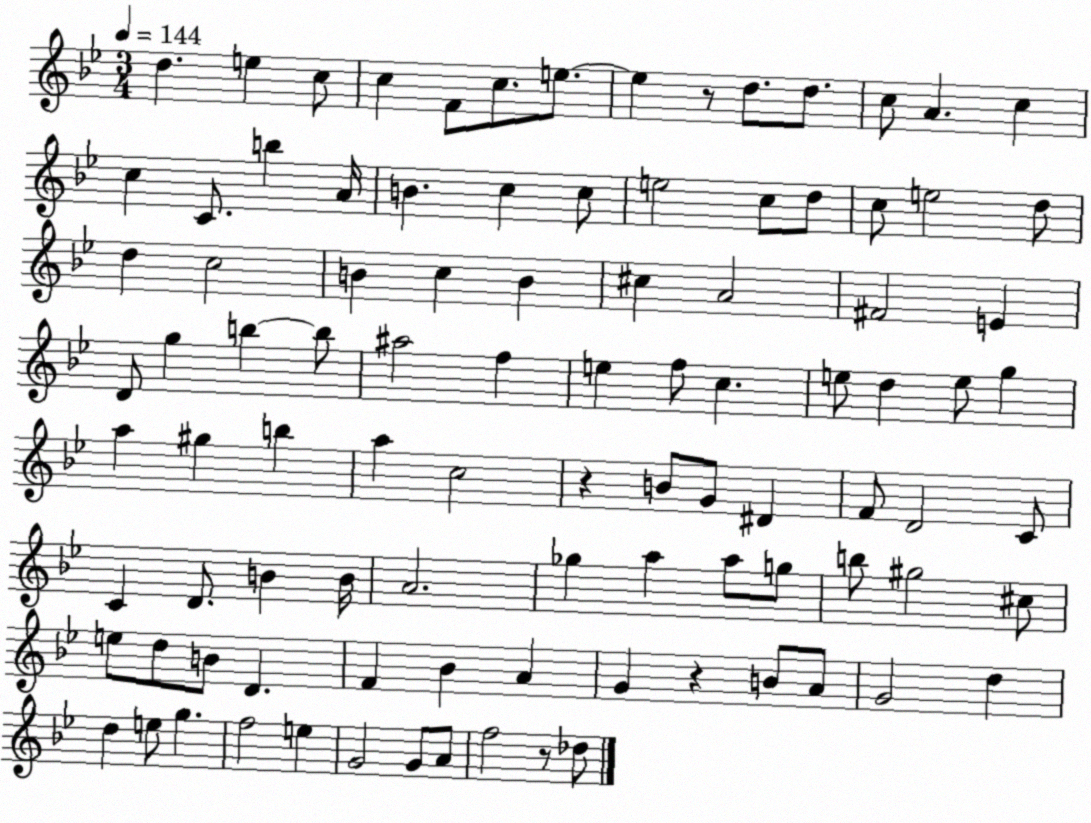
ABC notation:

X:1
T:
M:3/4
L:1/8
Q:1/4=144
K:Bb
d3 =e2 c | c2 F c3/2 =e3/2- | =e2 z d3/2 d3/2 | c A3 c2 |
c2 C3/2 =b2 A/2 | =B3 c2 c | =e4 c d | c =e4 d |
d2 c4 | =B2 c2 =B2 | ^c2 A4 | ^F4 =E2 |
D g2 =b2- =b | ^a4 f2 | =e2 f c3 | =e d2 =e g2 |
a2 ^g2 =b2 | a2 c4 | z2 =B G ^D2 | F D4 C |
C2 D3/2 =B2 =B/2 | A6 | _g2 a2 a =g | =b ^g4 ^c |
=e d =B D3 | F2 B2 A2 | G2 z2 =B A | G4 d2 |
d2 =e g3 | f4 =e2 | G4 G A | f4 z _d |]